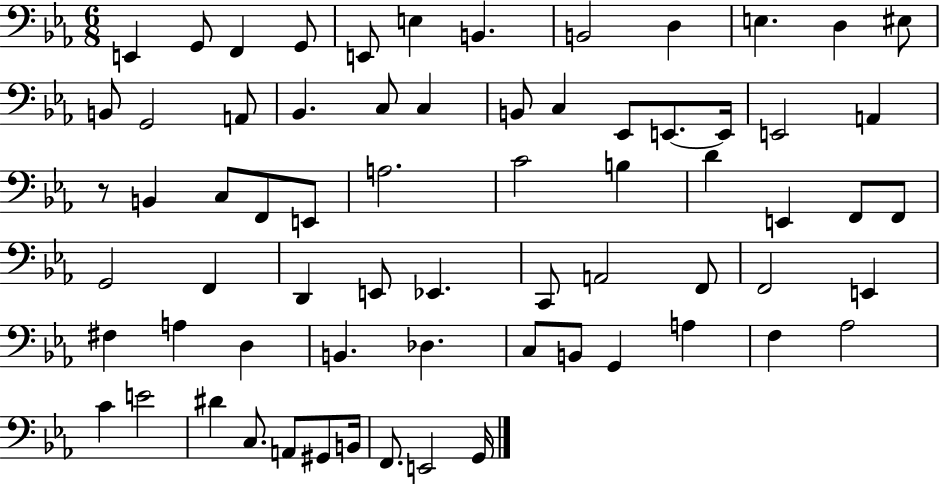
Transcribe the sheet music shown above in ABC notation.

X:1
T:
M:6/8
L:1/8
K:Eb clef=bass
=E,,2 G,, F,,2 G,, | =E,, =E,2 =B,,3 | =B,,4 D,2 | =E,3 D,2 ^E, |
=B,, G,,4 =A,, | B,,3 C, C,2 | =B,, C,2 E,, =E,,3/2- =E,,/2 | =E,,4 =A,,2 |
z =B,,2 C, F,, =E,, | =A,6 | C4 =B,2 | D2 =E,,2 F,, F,, |
G,,4 F,,2 | D,,2 =E,, _E,,3 | C,, =A,,4 F,, | F,,4 =E,,2 |
^F,2 =A,2 D,2 | =B,,3 _D,3 | C, =B,, G,,2 =A,2 | F,2 A,4 |
C2 =E4 | ^D2 C,3/2 =A,, ^G,, =B,,/2 | F,,3/2 =E,,4 G,,/2 |]